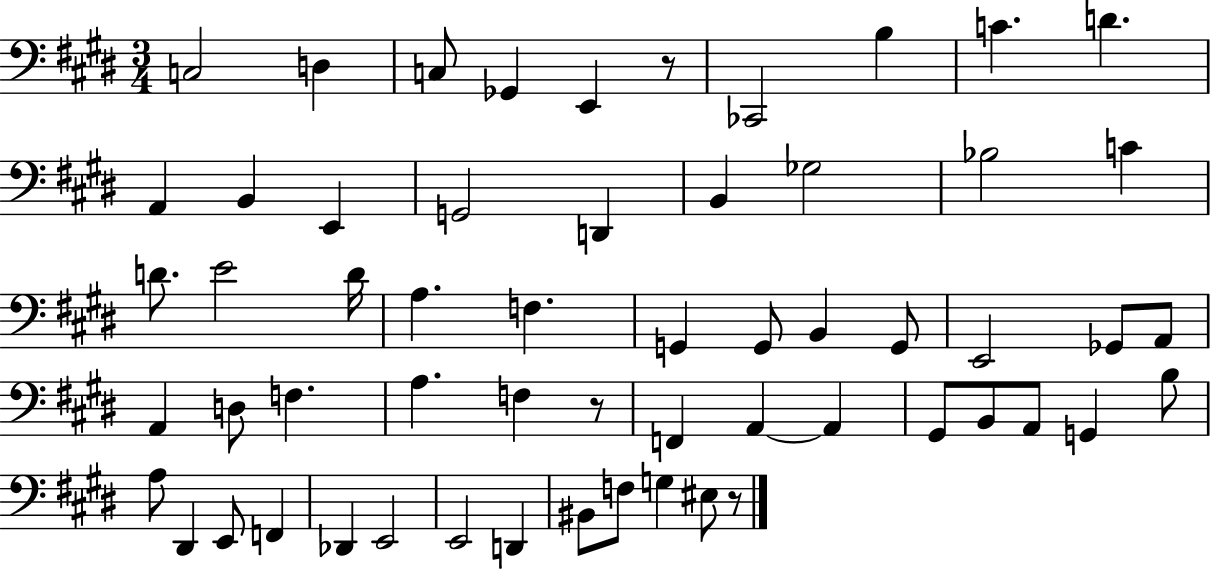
C3/h D3/q C3/e Gb2/q E2/q R/e Cb2/h B3/q C4/q. D4/q. A2/q B2/q E2/q G2/h D2/q B2/q Gb3/h Bb3/h C4/q D4/e. E4/h D4/s A3/q. F3/q. G2/q G2/e B2/q G2/e E2/h Gb2/e A2/e A2/q D3/e F3/q. A3/q. F3/q R/e F2/q A2/q A2/q G#2/e B2/e A2/e G2/q B3/e A3/e D#2/q E2/e F2/q Db2/q E2/h E2/h D2/q B#2/e F3/e G3/q E#3/e R/e